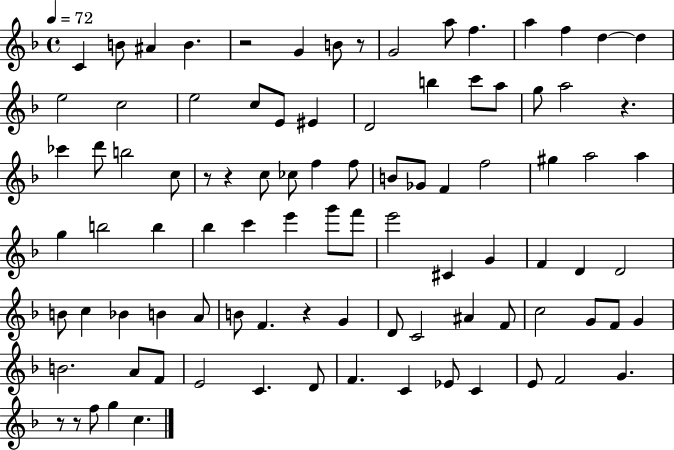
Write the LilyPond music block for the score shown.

{
  \clef treble
  \time 4/4
  \defaultTimeSignature
  \key f \major
  \tempo 4 = 72
  c'4 b'8 ais'4 b'4. | r2 g'4 b'8 r8 | g'2 a''8 f''4. | a''4 f''4 d''4~ d''4 | \break e''2 c''2 | e''2 c''8 e'8 eis'4 | d'2 b''4 c'''8 a''8 | g''8 a''2 r4. | \break ces'''4 d'''8 b''2 c''8 | r8 r4 c''8 ces''8 f''4 f''8 | b'8 ges'8 f'4 f''2 | gis''4 a''2 a''4 | \break g''4 b''2 b''4 | bes''4 c'''4 e'''4 g'''8 f'''8 | e'''2 cis'4 g'4 | f'4 d'4 d'2 | \break b'8 c''4 bes'4 b'4 a'8 | b'8 f'4. r4 g'4 | d'8 c'2 ais'4 f'8 | c''2 g'8 f'8 g'4 | \break b'2. a'8 f'8 | e'2 c'4. d'8 | f'4. c'4 ees'8 c'4 | e'8 f'2 g'4. | \break r8 r8 f''8 g''4 c''4. | \bar "|."
}